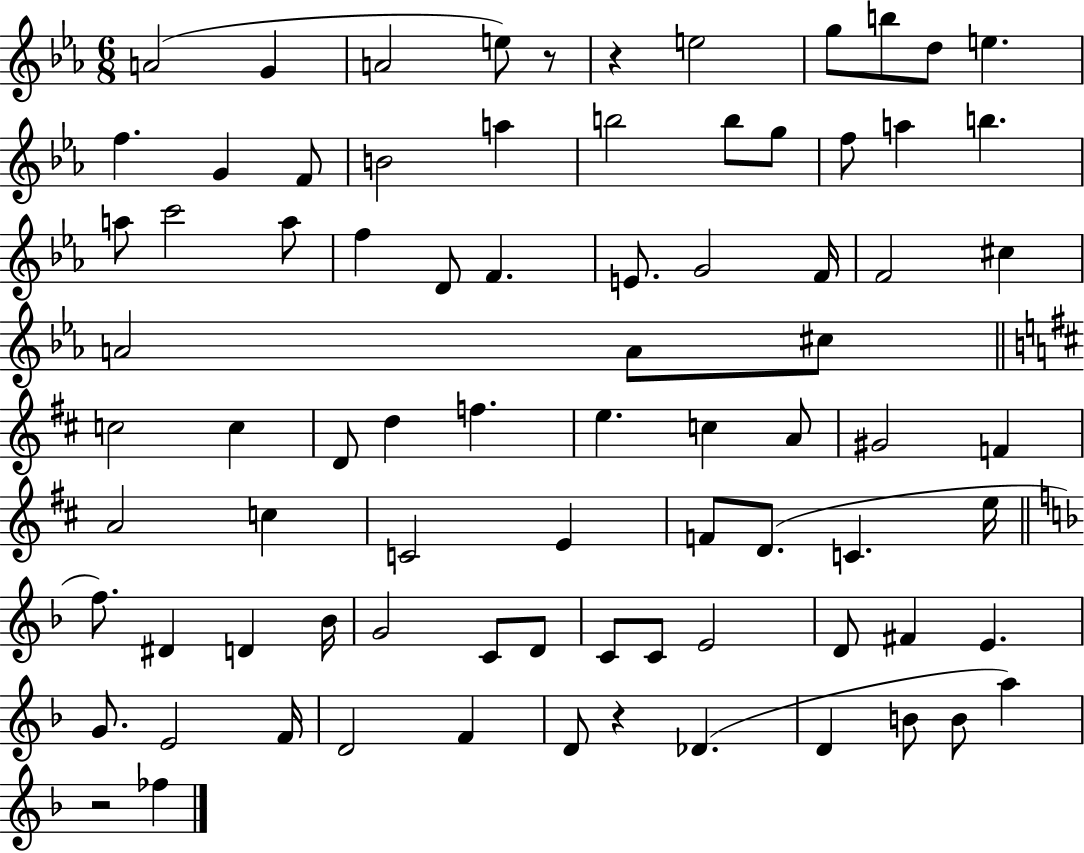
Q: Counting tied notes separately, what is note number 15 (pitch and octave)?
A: B5